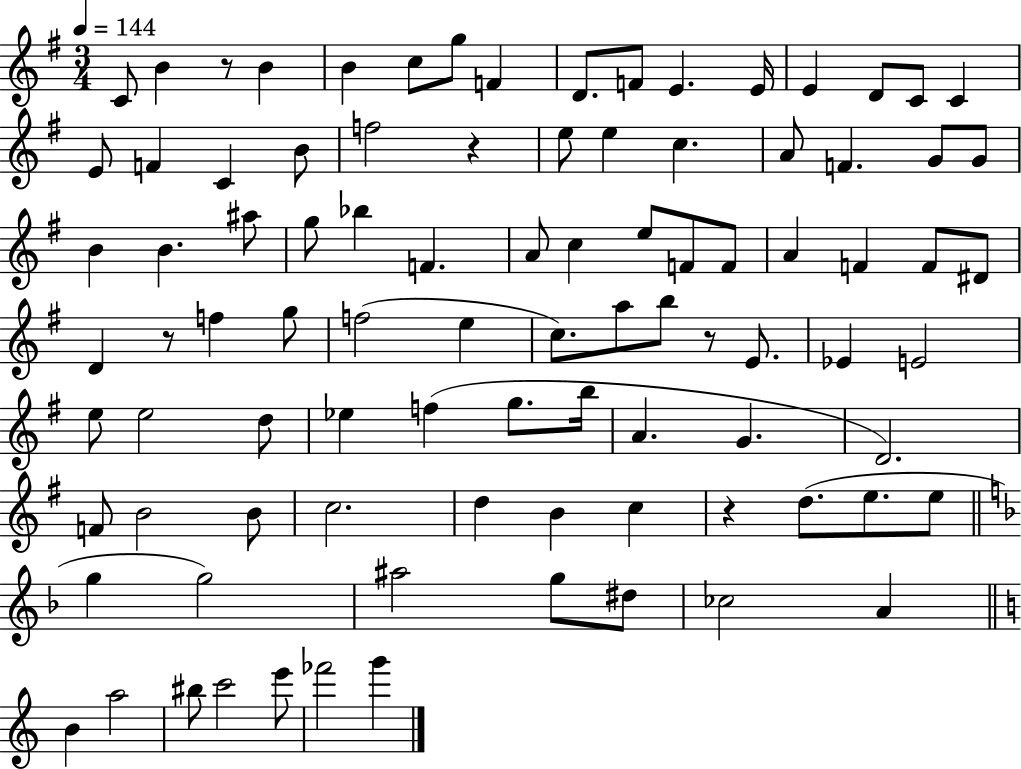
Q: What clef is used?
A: treble